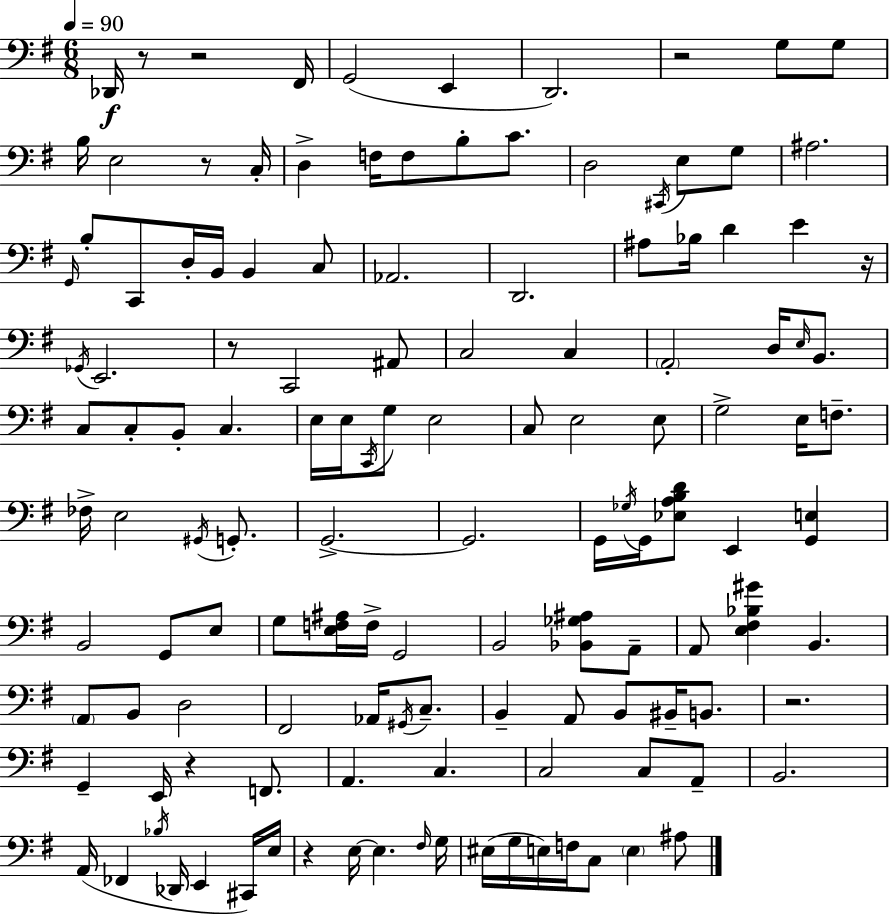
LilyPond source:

{
  \clef bass
  \numericTimeSignature
  \time 6/8
  \key g \major
  \tempo 4 = 90
  des,16\f r8 r2 fis,16 | g,2( e,4 | d,2.) | r2 g8 g8 | \break b16 e2 r8 c16-. | d4-> f16 f8 b8-. c'8. | d2 \acciaccatura { cis,16 } e8 g8 | ais2. | \break \grace { g,16 } b8-. c,8 d16-. b,16 b,4 c8 | aes,2. | d,2. | ais8 bes16 d'4 e'4 r16 | \break \acciaccatura { ges,16 } e,2. | r8 c,2 ais,8 | c2 c4 | \parenthesize a,2-. d16 \grace { e16 } b,8. | \break c8 c8-. b,8-. c4. | e16 e16 \acciaccatura { c,16 } g8 e2 | c8 e2 e8 | g2-> e16 f8.-- | \break fes16-> e2 \acciaccatura { gis,16 } g,8.-. | g,2.->~ | g,2. | g,16 \acciaccatura { ges16 } g,16 <ees a b d'>8 e,4 <g, e>4 | \break b,2 g,8 e8 | g8 <e f ais>16 f16-> g,2 | b,2 <bes, ges ais>8 a,8-- | a,8 <e fis bes gis'>4 b,4. | \break \parenthesize a,8 b,8 d2 | fis,2 aes,16 \acciaccatura { gis,16 } c8.-- | b,4-- a,8 b,8 bis,16-- b,8. | r2. | \break g,4-- e,16 r4 f,8. | a,4. c4. | c2 c8 a,8-- | b,2. | \break a,16( fes,4 \acciaccatura { bes16 } des,16 e,4 cis,16) e16 | r4 e16~ e4. \grace { fis16 } g16 | eis16( g16 e16) f16 c8 \parenthesize e4 ais8 | \bar "|."
}